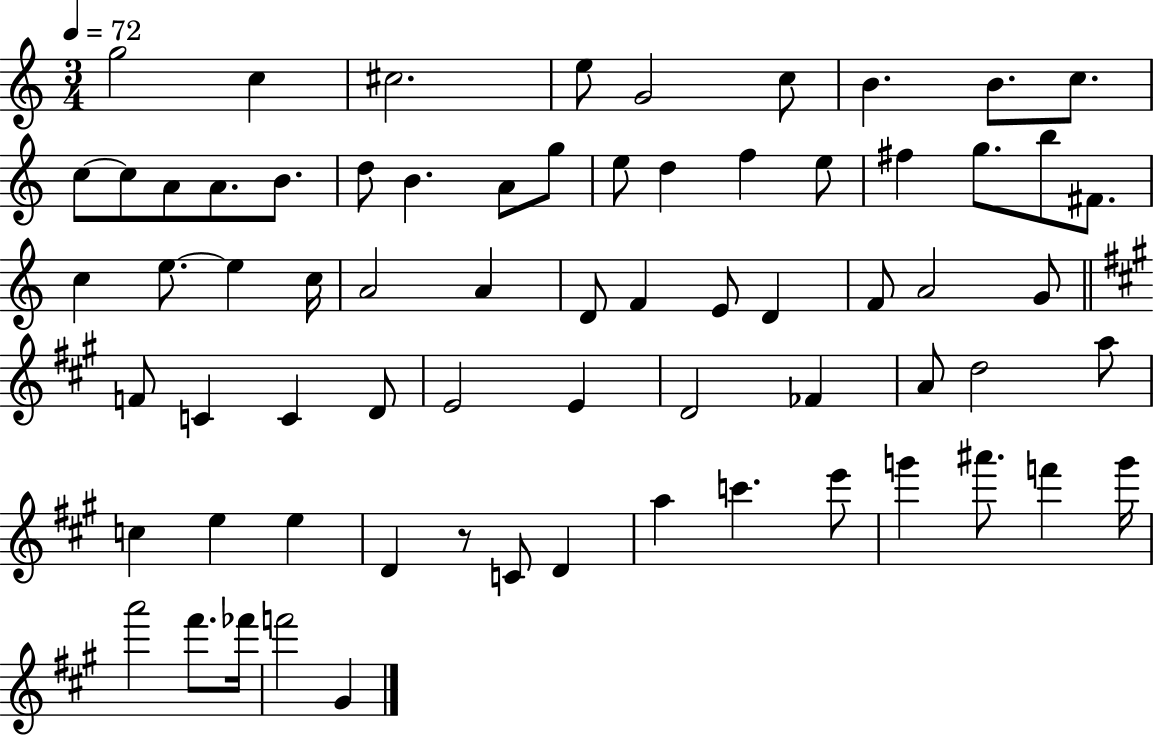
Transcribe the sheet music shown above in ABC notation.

X:1
T:
M:3/4
L:1/8
Q:1/4=72
K:C
g4 c2 | ^c6 | e G4 c | B3 B3/2 c3/2 |
c- c A A3/2 B3/2 | d B3 A g | e d2 f2 e | ^f2 g3/2 b ^F3/2 |
c2 e3/2- e2 c/2 | A4 A2 | D F2 E D2 | F A4 G ||
K:A
=F =C2 =C2 D | E4 E2 | D4 _F2 | A d4 a |
=c2 e2 e2 | D2 z =C D2 | a2 =c'3 e' | =g'2 ^a'3/2 =f'2 =g'/2 |
a'4 f'3/2 _f'/2 | =f'4 G2 |]